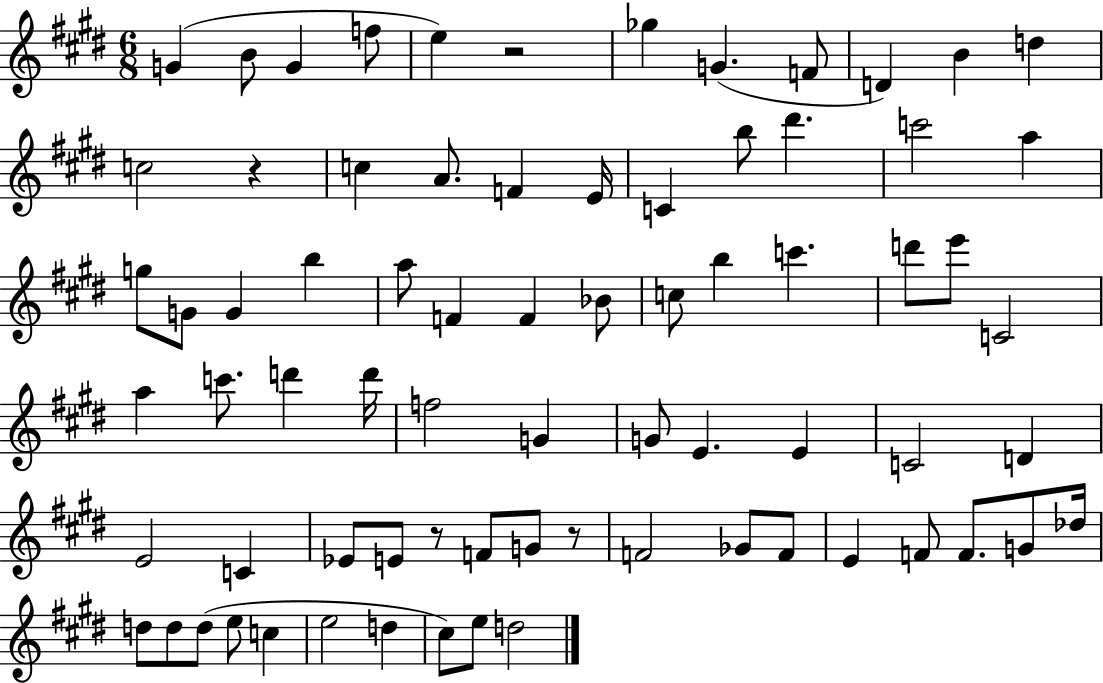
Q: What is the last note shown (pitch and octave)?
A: D5